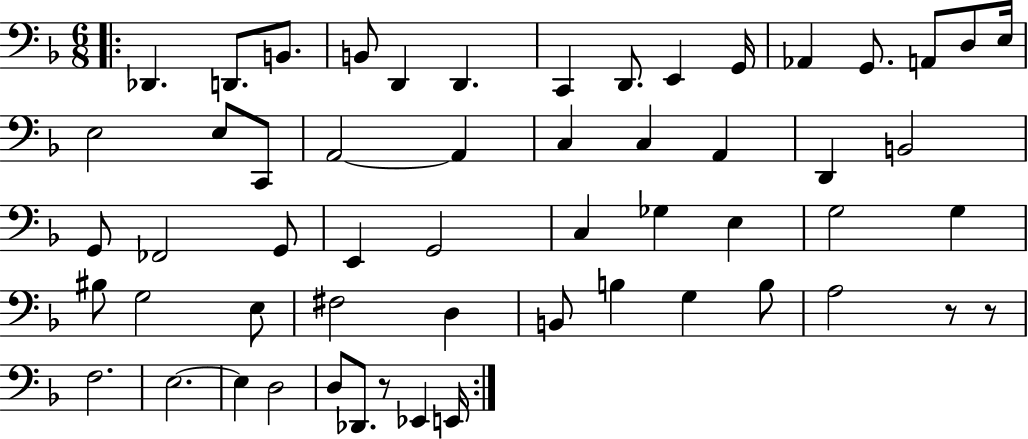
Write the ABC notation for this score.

X:1
T:
M:6/8
L:1/8
K:F clef=bass
|: _D,,3 =D,,3/2 =B,,3/2 | =B,, D,,2 D,,3 | C,,2 D,,3/2 E,,2 G,,/2 | _A,,2 G,,3/2 =A,, D, E,/2 |
E,4 E, C,, | A,,4- A,,2 | C,2 C,2 A,,2 | D,,2 =B,,4 |
G,, _F,,4 G,, | E,,2 G,,4 | C,2 _G,2 E,2 | G,4 G,2 |
^B, G,4 E, | ^F,4 D,2 | =B,, =B,2 G,2 =B, | A,4 z z |
F,6 | E,6- | E,2 D,4 | D, _D,,3/2 z _E,,2 =E,,/2 :|